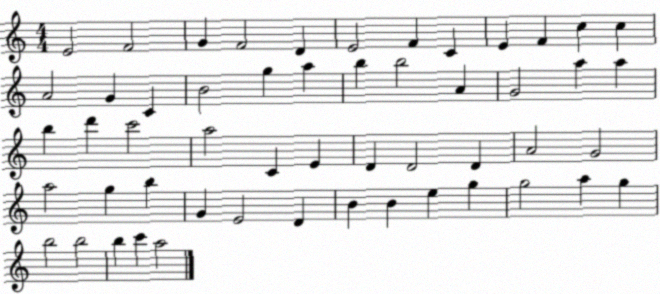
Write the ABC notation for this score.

X:1
T:
M:4/4
L:1/8
K:C
E4 F4 | G2 F4 D2 | E4 F2 C2 | E2 F2 c2 c2 |
A4 G2 C2 | B4 g2 a2 | b2 b4 A2 | G4 a2 a2 |
b2 d'2 c'4 | a4 C2 E2 | D2 D4 D2 | A4 G4 |
a4 g2 b2 | G2 E4 D2 | B2 B2 e2 g2 | g4 a2 g2 |
b4 b4 | b2 c'2 a4 |]